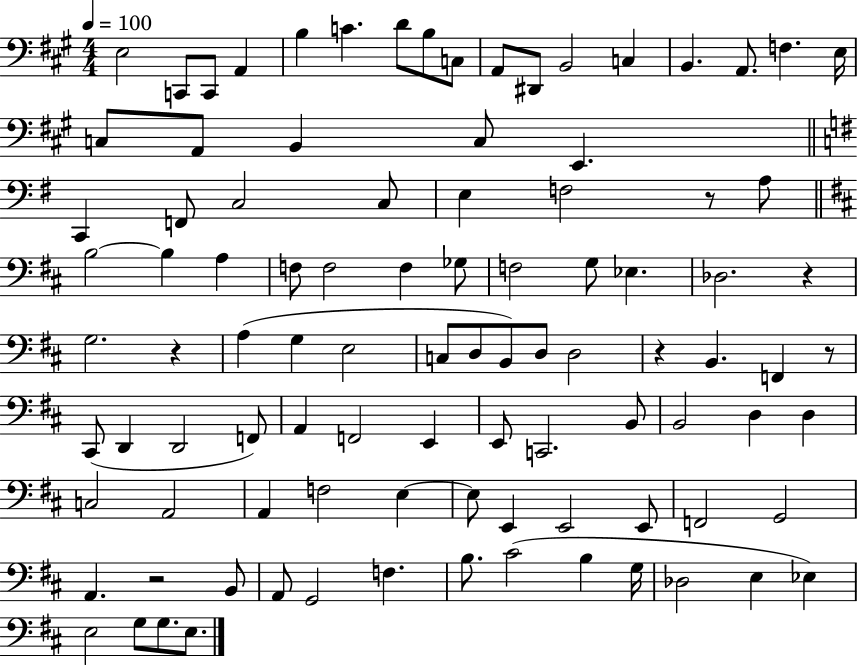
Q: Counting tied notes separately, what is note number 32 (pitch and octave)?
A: A3